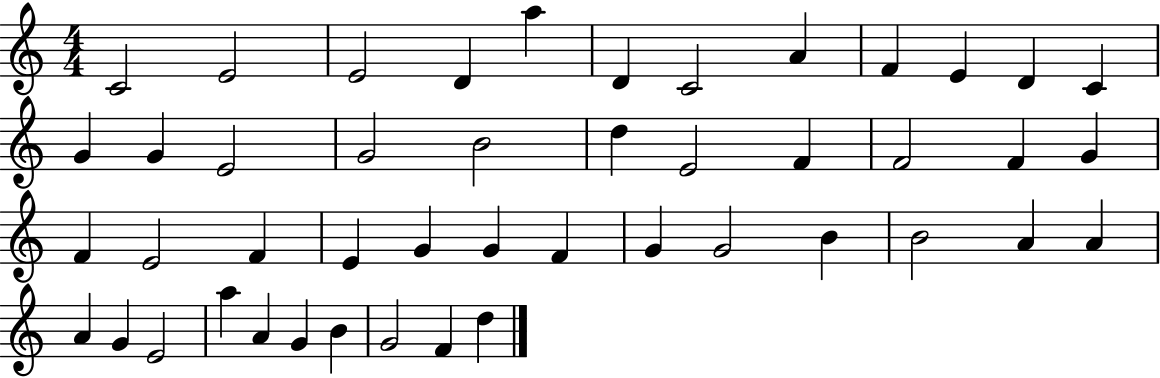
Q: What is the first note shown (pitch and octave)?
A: C4